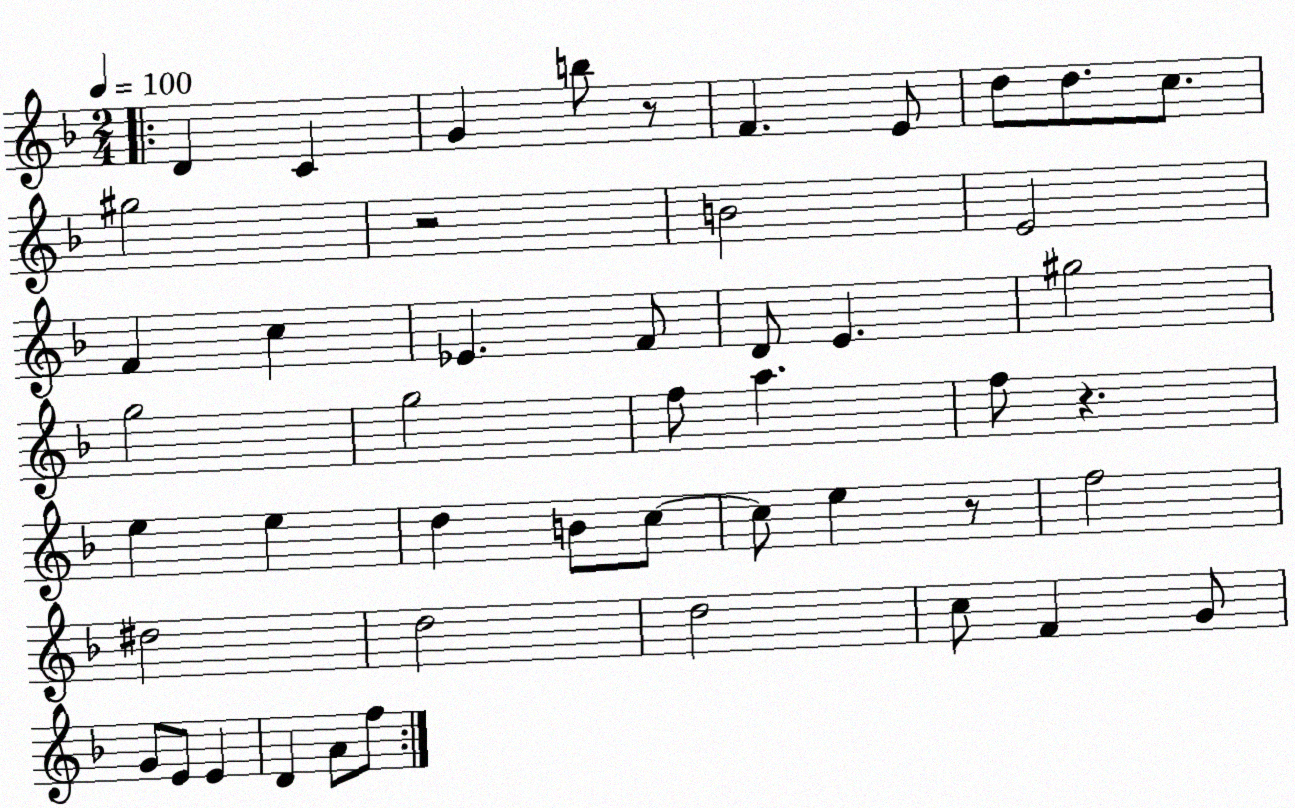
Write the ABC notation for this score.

X:1
T:
M:2/4
L:1/8
Q:1/4=100
K:F
|: D2 C2 | G2 =b z | F3 E | d d3/2 c3/2 |
^g4 | z4 | =B4 | E4 |
F2 c2 | _E3 F | D E3 | ^g4 |
g4 | g4 | f a3 | f z3 |
e2 e2 | d2 =B c- | c e2 z | f4 |
^d4 | d4 | d4 | c F2 G |
G E E2 | D2 A f :|